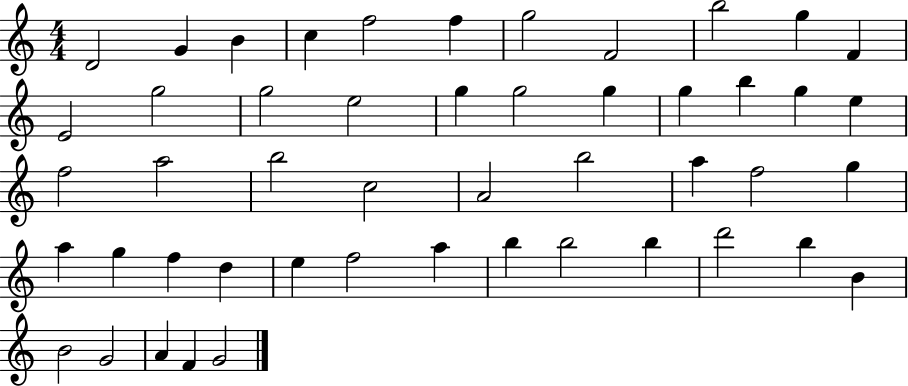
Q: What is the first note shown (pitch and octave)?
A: D4